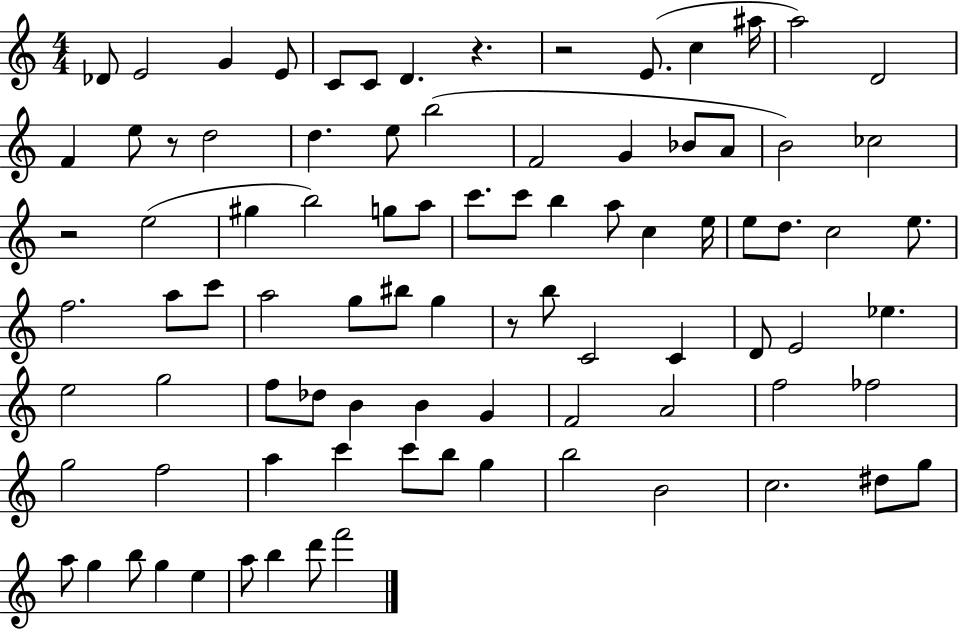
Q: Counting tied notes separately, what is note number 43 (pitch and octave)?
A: A5